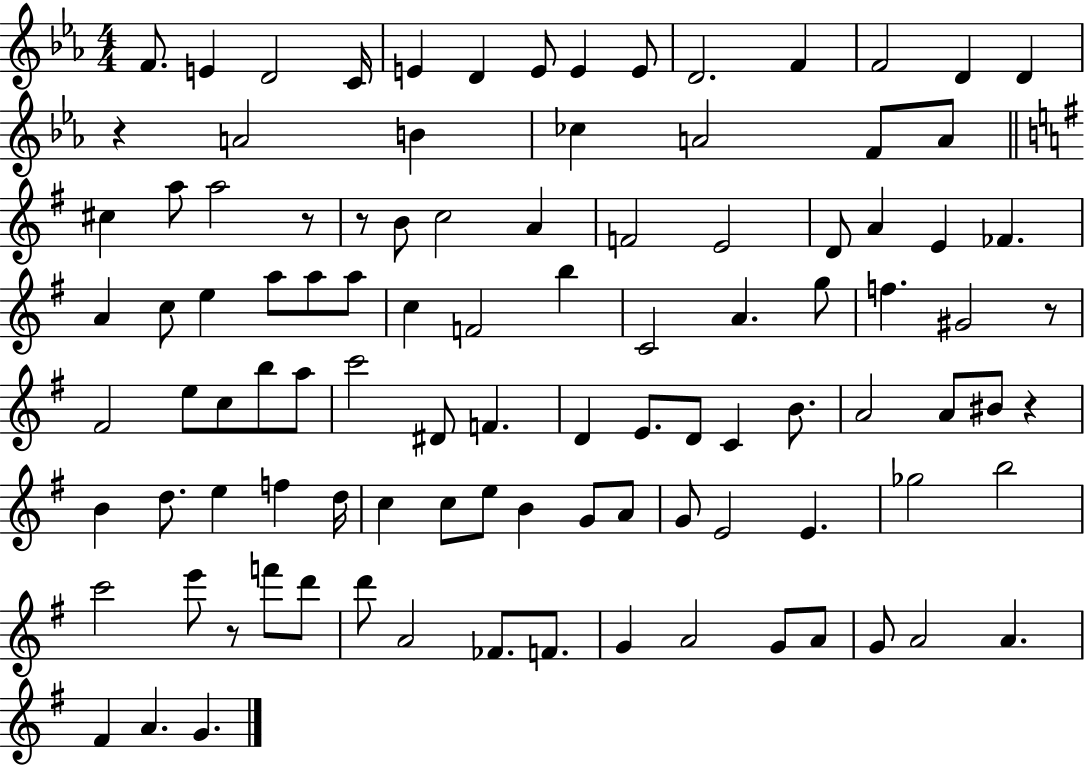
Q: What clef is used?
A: treble